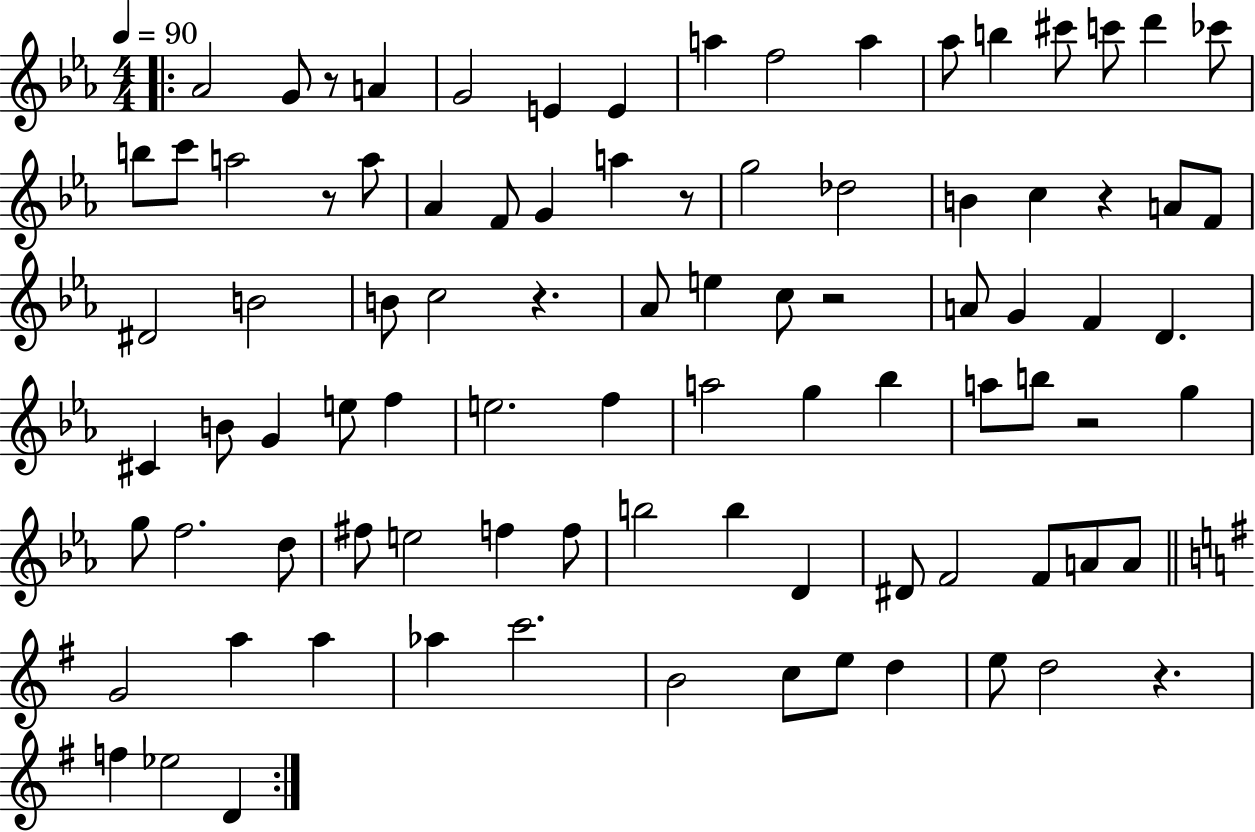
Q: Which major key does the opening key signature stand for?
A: Eb major